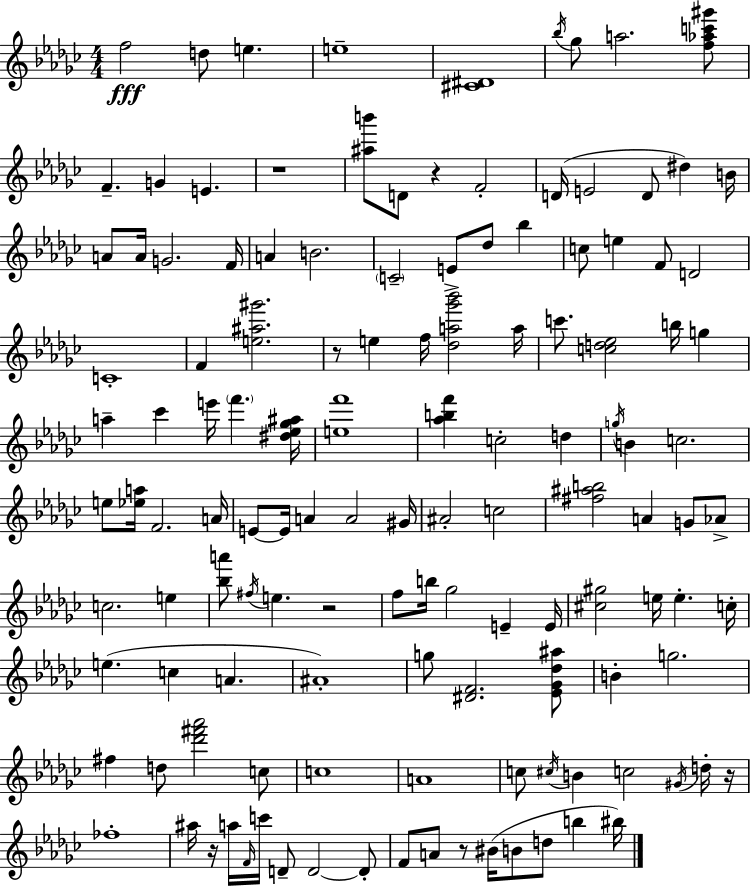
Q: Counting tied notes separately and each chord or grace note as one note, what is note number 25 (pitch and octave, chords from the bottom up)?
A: A4